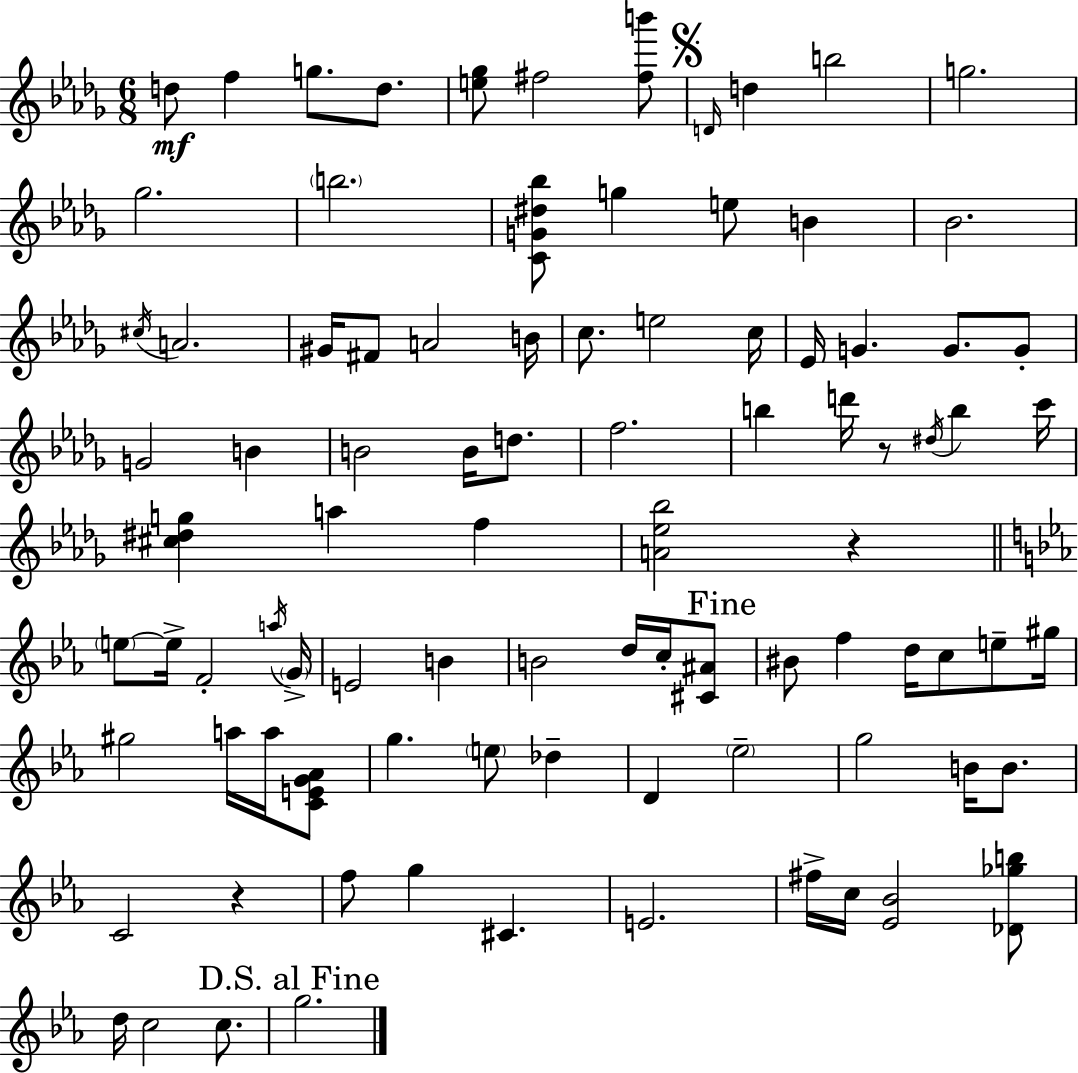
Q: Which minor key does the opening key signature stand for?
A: Bb minor